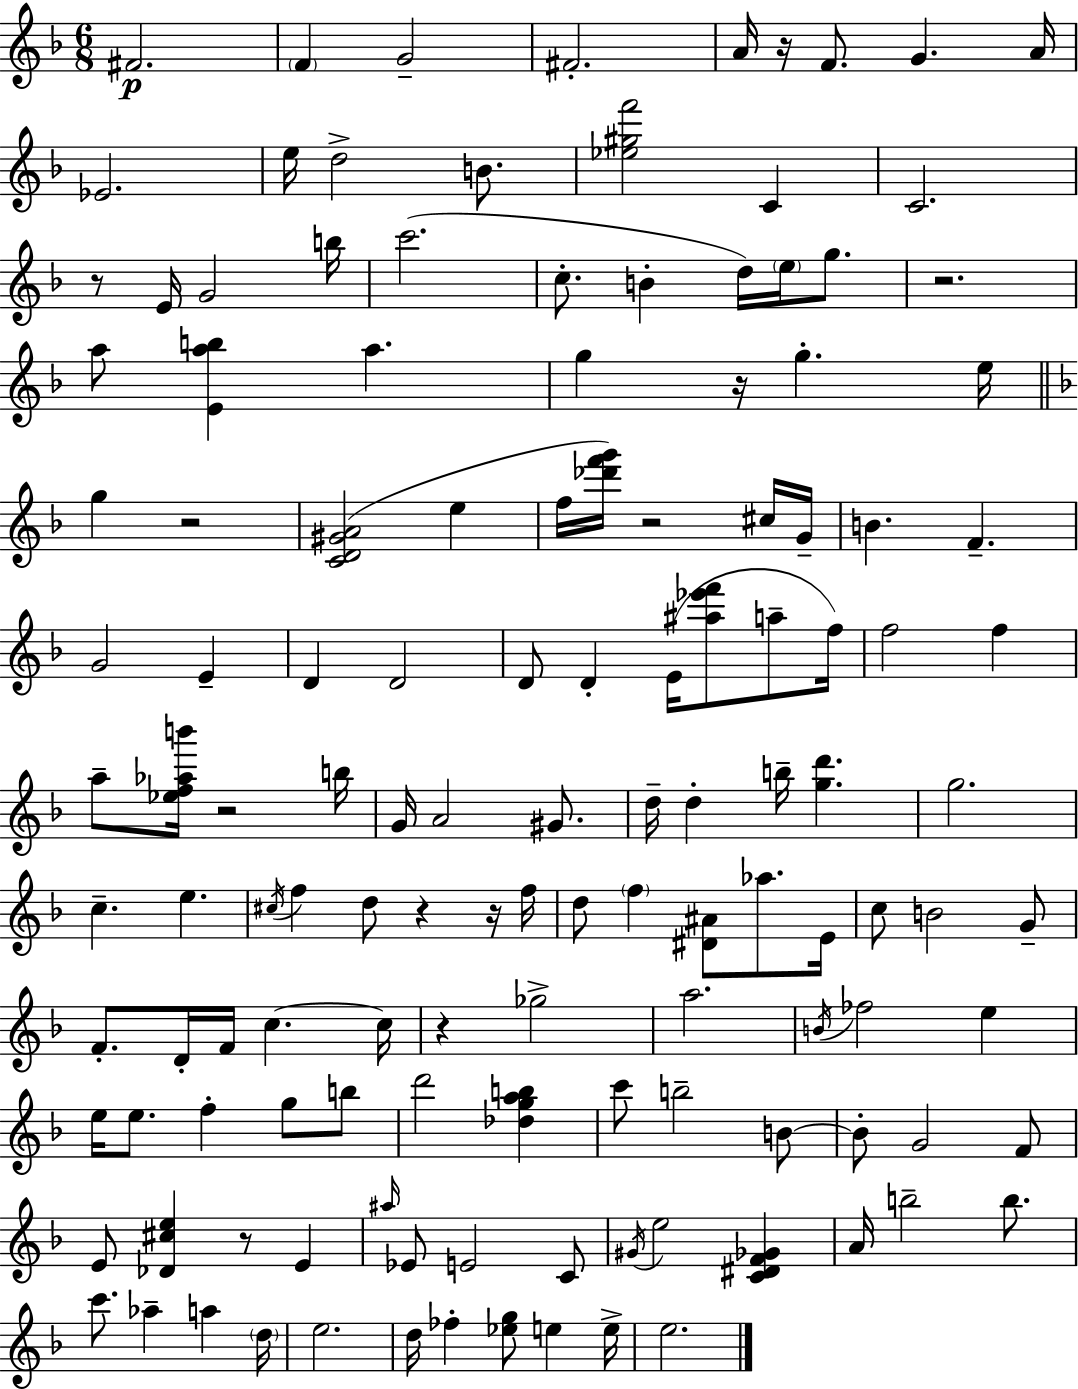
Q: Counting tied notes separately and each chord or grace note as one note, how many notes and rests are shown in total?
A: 134